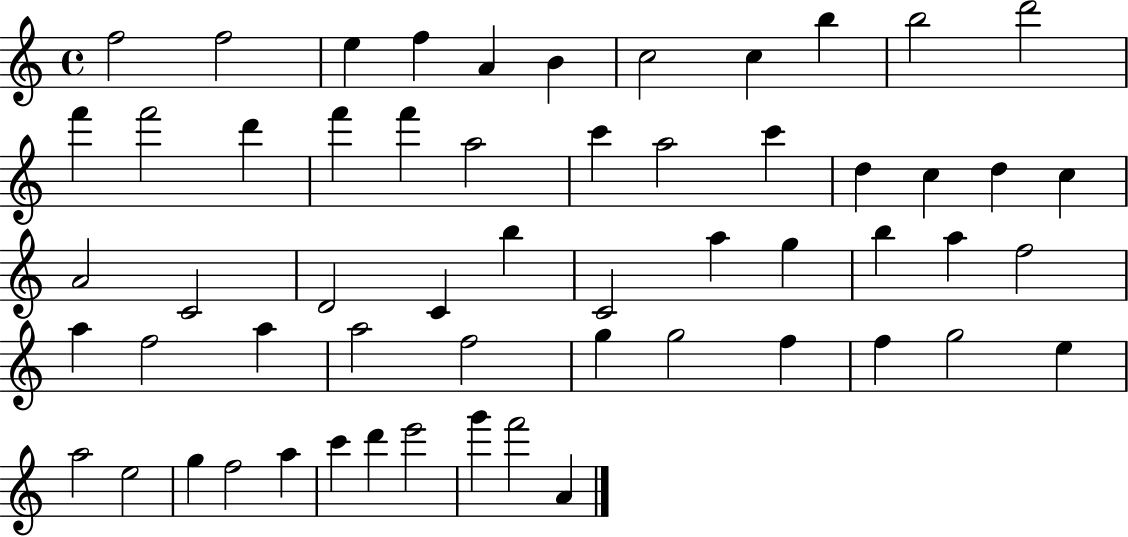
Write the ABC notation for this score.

X:1
T:
M:C
L:1/8
K:C
f4 f4 | e2 f2 A2 B2 | c4 c2 b2 | b4 d'4 |
f'2 f'4 d'2 | f'2 f'2 a4 | c'2 a4 c'2 | d2 c2 d2 c2 |
A4 C4 | D4 C2 b2 | C4 a2 g2 | b2 a2 f4 |
a2 f4 a2 | a4 f4 | g2 g4 f2 | f2 g4 e2 |
a4 e4 | g2 f4 a2 | c'2 d'2 e'4 | g'2 f'4 A2 |]